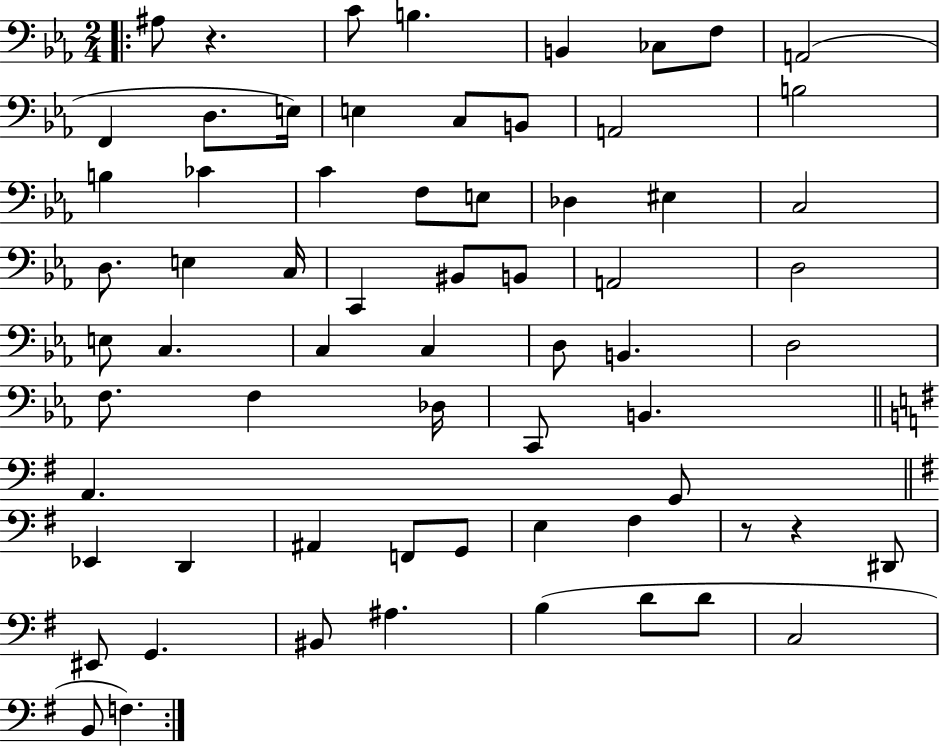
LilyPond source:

{
  \clef bass
  \numericTimeSignature
  \time 2/4
  \key ees \major
  \repeat volta 2 { \bar ".|:" ais8 r4. | c'8 b4. | b,4 ces8 f8 | a,2( | \break f,4 d8. e16) | e4 c8 b,8 | a,2 | b2 | \break b4 ces'4 | c'4 f8 e8 | des4 eis4 | c2 | \break d8. e4 c16 | c,4 bis,8 b,8 | a,2 | d2 | \break e8 c4. | c4 c4 | d8 b,4. | d2 | \break f8. f4 des16 | c,8 b,4. | \bar "||" \break \key g \major a,4. g,8 | \bar "||" \break \key g \major ees,4 d,4 | ais,4 f,8 g,8 | e4 fis4 | r8 r4 dis,8 | \break eis,8 g,4. | bis,8 ais4. | b4( d'8 d'8 | c2 | \break b,8 f4.) | }
}